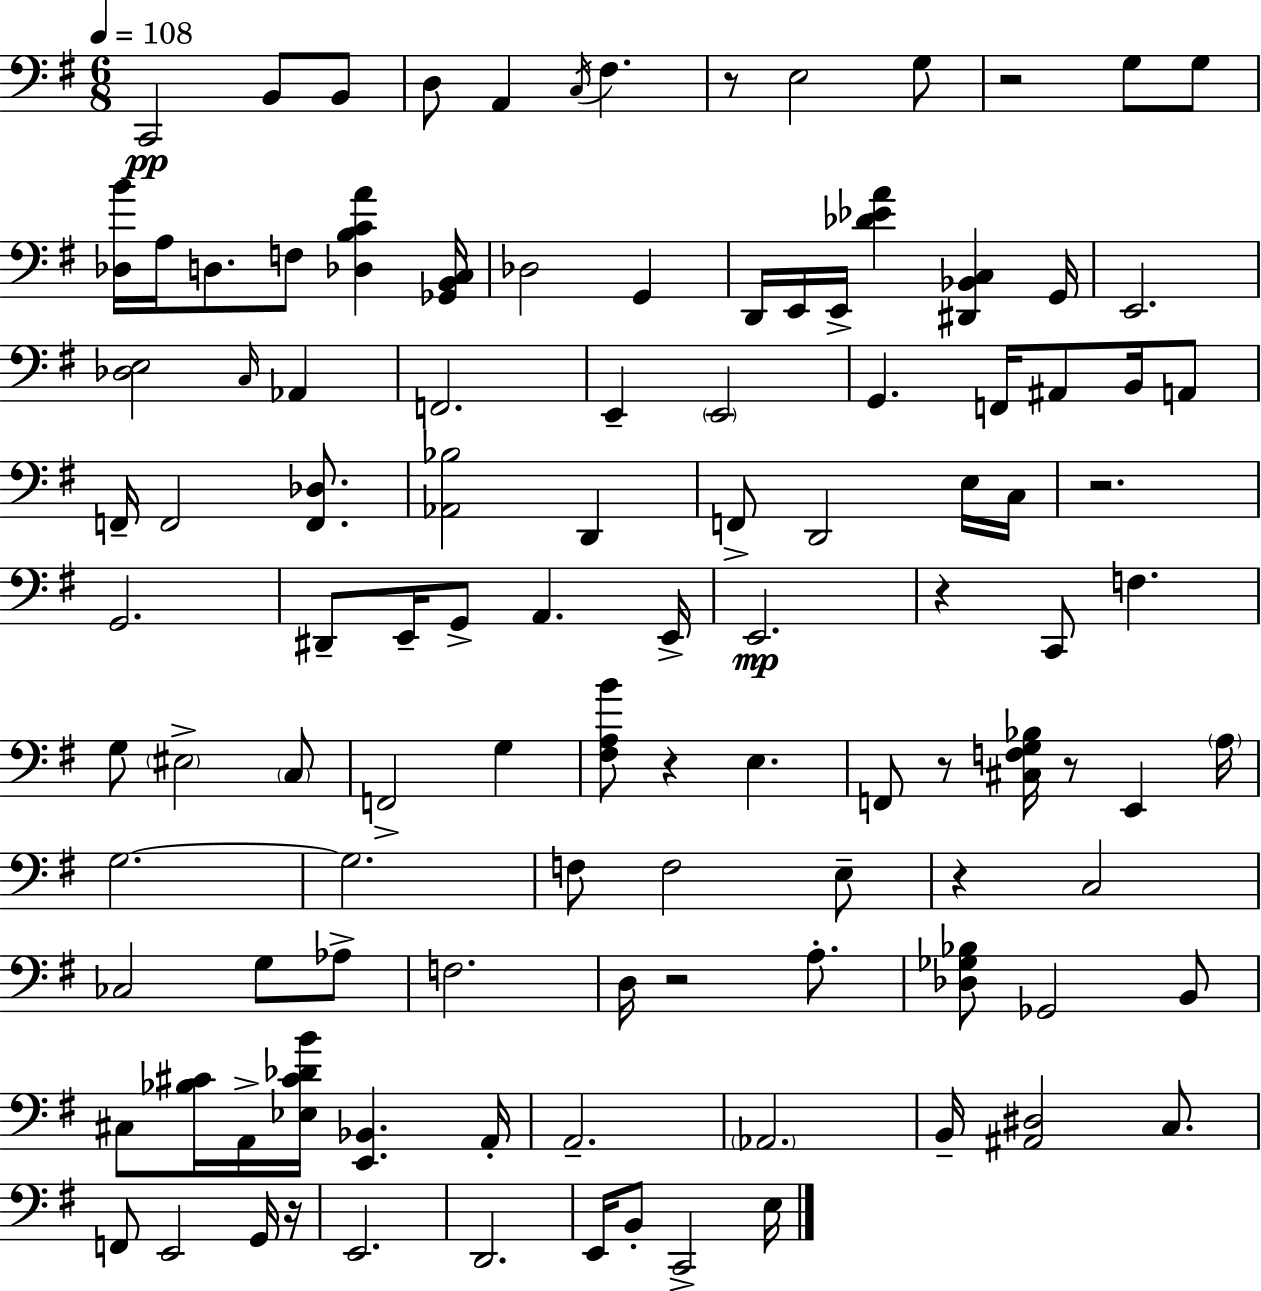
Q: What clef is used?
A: bass